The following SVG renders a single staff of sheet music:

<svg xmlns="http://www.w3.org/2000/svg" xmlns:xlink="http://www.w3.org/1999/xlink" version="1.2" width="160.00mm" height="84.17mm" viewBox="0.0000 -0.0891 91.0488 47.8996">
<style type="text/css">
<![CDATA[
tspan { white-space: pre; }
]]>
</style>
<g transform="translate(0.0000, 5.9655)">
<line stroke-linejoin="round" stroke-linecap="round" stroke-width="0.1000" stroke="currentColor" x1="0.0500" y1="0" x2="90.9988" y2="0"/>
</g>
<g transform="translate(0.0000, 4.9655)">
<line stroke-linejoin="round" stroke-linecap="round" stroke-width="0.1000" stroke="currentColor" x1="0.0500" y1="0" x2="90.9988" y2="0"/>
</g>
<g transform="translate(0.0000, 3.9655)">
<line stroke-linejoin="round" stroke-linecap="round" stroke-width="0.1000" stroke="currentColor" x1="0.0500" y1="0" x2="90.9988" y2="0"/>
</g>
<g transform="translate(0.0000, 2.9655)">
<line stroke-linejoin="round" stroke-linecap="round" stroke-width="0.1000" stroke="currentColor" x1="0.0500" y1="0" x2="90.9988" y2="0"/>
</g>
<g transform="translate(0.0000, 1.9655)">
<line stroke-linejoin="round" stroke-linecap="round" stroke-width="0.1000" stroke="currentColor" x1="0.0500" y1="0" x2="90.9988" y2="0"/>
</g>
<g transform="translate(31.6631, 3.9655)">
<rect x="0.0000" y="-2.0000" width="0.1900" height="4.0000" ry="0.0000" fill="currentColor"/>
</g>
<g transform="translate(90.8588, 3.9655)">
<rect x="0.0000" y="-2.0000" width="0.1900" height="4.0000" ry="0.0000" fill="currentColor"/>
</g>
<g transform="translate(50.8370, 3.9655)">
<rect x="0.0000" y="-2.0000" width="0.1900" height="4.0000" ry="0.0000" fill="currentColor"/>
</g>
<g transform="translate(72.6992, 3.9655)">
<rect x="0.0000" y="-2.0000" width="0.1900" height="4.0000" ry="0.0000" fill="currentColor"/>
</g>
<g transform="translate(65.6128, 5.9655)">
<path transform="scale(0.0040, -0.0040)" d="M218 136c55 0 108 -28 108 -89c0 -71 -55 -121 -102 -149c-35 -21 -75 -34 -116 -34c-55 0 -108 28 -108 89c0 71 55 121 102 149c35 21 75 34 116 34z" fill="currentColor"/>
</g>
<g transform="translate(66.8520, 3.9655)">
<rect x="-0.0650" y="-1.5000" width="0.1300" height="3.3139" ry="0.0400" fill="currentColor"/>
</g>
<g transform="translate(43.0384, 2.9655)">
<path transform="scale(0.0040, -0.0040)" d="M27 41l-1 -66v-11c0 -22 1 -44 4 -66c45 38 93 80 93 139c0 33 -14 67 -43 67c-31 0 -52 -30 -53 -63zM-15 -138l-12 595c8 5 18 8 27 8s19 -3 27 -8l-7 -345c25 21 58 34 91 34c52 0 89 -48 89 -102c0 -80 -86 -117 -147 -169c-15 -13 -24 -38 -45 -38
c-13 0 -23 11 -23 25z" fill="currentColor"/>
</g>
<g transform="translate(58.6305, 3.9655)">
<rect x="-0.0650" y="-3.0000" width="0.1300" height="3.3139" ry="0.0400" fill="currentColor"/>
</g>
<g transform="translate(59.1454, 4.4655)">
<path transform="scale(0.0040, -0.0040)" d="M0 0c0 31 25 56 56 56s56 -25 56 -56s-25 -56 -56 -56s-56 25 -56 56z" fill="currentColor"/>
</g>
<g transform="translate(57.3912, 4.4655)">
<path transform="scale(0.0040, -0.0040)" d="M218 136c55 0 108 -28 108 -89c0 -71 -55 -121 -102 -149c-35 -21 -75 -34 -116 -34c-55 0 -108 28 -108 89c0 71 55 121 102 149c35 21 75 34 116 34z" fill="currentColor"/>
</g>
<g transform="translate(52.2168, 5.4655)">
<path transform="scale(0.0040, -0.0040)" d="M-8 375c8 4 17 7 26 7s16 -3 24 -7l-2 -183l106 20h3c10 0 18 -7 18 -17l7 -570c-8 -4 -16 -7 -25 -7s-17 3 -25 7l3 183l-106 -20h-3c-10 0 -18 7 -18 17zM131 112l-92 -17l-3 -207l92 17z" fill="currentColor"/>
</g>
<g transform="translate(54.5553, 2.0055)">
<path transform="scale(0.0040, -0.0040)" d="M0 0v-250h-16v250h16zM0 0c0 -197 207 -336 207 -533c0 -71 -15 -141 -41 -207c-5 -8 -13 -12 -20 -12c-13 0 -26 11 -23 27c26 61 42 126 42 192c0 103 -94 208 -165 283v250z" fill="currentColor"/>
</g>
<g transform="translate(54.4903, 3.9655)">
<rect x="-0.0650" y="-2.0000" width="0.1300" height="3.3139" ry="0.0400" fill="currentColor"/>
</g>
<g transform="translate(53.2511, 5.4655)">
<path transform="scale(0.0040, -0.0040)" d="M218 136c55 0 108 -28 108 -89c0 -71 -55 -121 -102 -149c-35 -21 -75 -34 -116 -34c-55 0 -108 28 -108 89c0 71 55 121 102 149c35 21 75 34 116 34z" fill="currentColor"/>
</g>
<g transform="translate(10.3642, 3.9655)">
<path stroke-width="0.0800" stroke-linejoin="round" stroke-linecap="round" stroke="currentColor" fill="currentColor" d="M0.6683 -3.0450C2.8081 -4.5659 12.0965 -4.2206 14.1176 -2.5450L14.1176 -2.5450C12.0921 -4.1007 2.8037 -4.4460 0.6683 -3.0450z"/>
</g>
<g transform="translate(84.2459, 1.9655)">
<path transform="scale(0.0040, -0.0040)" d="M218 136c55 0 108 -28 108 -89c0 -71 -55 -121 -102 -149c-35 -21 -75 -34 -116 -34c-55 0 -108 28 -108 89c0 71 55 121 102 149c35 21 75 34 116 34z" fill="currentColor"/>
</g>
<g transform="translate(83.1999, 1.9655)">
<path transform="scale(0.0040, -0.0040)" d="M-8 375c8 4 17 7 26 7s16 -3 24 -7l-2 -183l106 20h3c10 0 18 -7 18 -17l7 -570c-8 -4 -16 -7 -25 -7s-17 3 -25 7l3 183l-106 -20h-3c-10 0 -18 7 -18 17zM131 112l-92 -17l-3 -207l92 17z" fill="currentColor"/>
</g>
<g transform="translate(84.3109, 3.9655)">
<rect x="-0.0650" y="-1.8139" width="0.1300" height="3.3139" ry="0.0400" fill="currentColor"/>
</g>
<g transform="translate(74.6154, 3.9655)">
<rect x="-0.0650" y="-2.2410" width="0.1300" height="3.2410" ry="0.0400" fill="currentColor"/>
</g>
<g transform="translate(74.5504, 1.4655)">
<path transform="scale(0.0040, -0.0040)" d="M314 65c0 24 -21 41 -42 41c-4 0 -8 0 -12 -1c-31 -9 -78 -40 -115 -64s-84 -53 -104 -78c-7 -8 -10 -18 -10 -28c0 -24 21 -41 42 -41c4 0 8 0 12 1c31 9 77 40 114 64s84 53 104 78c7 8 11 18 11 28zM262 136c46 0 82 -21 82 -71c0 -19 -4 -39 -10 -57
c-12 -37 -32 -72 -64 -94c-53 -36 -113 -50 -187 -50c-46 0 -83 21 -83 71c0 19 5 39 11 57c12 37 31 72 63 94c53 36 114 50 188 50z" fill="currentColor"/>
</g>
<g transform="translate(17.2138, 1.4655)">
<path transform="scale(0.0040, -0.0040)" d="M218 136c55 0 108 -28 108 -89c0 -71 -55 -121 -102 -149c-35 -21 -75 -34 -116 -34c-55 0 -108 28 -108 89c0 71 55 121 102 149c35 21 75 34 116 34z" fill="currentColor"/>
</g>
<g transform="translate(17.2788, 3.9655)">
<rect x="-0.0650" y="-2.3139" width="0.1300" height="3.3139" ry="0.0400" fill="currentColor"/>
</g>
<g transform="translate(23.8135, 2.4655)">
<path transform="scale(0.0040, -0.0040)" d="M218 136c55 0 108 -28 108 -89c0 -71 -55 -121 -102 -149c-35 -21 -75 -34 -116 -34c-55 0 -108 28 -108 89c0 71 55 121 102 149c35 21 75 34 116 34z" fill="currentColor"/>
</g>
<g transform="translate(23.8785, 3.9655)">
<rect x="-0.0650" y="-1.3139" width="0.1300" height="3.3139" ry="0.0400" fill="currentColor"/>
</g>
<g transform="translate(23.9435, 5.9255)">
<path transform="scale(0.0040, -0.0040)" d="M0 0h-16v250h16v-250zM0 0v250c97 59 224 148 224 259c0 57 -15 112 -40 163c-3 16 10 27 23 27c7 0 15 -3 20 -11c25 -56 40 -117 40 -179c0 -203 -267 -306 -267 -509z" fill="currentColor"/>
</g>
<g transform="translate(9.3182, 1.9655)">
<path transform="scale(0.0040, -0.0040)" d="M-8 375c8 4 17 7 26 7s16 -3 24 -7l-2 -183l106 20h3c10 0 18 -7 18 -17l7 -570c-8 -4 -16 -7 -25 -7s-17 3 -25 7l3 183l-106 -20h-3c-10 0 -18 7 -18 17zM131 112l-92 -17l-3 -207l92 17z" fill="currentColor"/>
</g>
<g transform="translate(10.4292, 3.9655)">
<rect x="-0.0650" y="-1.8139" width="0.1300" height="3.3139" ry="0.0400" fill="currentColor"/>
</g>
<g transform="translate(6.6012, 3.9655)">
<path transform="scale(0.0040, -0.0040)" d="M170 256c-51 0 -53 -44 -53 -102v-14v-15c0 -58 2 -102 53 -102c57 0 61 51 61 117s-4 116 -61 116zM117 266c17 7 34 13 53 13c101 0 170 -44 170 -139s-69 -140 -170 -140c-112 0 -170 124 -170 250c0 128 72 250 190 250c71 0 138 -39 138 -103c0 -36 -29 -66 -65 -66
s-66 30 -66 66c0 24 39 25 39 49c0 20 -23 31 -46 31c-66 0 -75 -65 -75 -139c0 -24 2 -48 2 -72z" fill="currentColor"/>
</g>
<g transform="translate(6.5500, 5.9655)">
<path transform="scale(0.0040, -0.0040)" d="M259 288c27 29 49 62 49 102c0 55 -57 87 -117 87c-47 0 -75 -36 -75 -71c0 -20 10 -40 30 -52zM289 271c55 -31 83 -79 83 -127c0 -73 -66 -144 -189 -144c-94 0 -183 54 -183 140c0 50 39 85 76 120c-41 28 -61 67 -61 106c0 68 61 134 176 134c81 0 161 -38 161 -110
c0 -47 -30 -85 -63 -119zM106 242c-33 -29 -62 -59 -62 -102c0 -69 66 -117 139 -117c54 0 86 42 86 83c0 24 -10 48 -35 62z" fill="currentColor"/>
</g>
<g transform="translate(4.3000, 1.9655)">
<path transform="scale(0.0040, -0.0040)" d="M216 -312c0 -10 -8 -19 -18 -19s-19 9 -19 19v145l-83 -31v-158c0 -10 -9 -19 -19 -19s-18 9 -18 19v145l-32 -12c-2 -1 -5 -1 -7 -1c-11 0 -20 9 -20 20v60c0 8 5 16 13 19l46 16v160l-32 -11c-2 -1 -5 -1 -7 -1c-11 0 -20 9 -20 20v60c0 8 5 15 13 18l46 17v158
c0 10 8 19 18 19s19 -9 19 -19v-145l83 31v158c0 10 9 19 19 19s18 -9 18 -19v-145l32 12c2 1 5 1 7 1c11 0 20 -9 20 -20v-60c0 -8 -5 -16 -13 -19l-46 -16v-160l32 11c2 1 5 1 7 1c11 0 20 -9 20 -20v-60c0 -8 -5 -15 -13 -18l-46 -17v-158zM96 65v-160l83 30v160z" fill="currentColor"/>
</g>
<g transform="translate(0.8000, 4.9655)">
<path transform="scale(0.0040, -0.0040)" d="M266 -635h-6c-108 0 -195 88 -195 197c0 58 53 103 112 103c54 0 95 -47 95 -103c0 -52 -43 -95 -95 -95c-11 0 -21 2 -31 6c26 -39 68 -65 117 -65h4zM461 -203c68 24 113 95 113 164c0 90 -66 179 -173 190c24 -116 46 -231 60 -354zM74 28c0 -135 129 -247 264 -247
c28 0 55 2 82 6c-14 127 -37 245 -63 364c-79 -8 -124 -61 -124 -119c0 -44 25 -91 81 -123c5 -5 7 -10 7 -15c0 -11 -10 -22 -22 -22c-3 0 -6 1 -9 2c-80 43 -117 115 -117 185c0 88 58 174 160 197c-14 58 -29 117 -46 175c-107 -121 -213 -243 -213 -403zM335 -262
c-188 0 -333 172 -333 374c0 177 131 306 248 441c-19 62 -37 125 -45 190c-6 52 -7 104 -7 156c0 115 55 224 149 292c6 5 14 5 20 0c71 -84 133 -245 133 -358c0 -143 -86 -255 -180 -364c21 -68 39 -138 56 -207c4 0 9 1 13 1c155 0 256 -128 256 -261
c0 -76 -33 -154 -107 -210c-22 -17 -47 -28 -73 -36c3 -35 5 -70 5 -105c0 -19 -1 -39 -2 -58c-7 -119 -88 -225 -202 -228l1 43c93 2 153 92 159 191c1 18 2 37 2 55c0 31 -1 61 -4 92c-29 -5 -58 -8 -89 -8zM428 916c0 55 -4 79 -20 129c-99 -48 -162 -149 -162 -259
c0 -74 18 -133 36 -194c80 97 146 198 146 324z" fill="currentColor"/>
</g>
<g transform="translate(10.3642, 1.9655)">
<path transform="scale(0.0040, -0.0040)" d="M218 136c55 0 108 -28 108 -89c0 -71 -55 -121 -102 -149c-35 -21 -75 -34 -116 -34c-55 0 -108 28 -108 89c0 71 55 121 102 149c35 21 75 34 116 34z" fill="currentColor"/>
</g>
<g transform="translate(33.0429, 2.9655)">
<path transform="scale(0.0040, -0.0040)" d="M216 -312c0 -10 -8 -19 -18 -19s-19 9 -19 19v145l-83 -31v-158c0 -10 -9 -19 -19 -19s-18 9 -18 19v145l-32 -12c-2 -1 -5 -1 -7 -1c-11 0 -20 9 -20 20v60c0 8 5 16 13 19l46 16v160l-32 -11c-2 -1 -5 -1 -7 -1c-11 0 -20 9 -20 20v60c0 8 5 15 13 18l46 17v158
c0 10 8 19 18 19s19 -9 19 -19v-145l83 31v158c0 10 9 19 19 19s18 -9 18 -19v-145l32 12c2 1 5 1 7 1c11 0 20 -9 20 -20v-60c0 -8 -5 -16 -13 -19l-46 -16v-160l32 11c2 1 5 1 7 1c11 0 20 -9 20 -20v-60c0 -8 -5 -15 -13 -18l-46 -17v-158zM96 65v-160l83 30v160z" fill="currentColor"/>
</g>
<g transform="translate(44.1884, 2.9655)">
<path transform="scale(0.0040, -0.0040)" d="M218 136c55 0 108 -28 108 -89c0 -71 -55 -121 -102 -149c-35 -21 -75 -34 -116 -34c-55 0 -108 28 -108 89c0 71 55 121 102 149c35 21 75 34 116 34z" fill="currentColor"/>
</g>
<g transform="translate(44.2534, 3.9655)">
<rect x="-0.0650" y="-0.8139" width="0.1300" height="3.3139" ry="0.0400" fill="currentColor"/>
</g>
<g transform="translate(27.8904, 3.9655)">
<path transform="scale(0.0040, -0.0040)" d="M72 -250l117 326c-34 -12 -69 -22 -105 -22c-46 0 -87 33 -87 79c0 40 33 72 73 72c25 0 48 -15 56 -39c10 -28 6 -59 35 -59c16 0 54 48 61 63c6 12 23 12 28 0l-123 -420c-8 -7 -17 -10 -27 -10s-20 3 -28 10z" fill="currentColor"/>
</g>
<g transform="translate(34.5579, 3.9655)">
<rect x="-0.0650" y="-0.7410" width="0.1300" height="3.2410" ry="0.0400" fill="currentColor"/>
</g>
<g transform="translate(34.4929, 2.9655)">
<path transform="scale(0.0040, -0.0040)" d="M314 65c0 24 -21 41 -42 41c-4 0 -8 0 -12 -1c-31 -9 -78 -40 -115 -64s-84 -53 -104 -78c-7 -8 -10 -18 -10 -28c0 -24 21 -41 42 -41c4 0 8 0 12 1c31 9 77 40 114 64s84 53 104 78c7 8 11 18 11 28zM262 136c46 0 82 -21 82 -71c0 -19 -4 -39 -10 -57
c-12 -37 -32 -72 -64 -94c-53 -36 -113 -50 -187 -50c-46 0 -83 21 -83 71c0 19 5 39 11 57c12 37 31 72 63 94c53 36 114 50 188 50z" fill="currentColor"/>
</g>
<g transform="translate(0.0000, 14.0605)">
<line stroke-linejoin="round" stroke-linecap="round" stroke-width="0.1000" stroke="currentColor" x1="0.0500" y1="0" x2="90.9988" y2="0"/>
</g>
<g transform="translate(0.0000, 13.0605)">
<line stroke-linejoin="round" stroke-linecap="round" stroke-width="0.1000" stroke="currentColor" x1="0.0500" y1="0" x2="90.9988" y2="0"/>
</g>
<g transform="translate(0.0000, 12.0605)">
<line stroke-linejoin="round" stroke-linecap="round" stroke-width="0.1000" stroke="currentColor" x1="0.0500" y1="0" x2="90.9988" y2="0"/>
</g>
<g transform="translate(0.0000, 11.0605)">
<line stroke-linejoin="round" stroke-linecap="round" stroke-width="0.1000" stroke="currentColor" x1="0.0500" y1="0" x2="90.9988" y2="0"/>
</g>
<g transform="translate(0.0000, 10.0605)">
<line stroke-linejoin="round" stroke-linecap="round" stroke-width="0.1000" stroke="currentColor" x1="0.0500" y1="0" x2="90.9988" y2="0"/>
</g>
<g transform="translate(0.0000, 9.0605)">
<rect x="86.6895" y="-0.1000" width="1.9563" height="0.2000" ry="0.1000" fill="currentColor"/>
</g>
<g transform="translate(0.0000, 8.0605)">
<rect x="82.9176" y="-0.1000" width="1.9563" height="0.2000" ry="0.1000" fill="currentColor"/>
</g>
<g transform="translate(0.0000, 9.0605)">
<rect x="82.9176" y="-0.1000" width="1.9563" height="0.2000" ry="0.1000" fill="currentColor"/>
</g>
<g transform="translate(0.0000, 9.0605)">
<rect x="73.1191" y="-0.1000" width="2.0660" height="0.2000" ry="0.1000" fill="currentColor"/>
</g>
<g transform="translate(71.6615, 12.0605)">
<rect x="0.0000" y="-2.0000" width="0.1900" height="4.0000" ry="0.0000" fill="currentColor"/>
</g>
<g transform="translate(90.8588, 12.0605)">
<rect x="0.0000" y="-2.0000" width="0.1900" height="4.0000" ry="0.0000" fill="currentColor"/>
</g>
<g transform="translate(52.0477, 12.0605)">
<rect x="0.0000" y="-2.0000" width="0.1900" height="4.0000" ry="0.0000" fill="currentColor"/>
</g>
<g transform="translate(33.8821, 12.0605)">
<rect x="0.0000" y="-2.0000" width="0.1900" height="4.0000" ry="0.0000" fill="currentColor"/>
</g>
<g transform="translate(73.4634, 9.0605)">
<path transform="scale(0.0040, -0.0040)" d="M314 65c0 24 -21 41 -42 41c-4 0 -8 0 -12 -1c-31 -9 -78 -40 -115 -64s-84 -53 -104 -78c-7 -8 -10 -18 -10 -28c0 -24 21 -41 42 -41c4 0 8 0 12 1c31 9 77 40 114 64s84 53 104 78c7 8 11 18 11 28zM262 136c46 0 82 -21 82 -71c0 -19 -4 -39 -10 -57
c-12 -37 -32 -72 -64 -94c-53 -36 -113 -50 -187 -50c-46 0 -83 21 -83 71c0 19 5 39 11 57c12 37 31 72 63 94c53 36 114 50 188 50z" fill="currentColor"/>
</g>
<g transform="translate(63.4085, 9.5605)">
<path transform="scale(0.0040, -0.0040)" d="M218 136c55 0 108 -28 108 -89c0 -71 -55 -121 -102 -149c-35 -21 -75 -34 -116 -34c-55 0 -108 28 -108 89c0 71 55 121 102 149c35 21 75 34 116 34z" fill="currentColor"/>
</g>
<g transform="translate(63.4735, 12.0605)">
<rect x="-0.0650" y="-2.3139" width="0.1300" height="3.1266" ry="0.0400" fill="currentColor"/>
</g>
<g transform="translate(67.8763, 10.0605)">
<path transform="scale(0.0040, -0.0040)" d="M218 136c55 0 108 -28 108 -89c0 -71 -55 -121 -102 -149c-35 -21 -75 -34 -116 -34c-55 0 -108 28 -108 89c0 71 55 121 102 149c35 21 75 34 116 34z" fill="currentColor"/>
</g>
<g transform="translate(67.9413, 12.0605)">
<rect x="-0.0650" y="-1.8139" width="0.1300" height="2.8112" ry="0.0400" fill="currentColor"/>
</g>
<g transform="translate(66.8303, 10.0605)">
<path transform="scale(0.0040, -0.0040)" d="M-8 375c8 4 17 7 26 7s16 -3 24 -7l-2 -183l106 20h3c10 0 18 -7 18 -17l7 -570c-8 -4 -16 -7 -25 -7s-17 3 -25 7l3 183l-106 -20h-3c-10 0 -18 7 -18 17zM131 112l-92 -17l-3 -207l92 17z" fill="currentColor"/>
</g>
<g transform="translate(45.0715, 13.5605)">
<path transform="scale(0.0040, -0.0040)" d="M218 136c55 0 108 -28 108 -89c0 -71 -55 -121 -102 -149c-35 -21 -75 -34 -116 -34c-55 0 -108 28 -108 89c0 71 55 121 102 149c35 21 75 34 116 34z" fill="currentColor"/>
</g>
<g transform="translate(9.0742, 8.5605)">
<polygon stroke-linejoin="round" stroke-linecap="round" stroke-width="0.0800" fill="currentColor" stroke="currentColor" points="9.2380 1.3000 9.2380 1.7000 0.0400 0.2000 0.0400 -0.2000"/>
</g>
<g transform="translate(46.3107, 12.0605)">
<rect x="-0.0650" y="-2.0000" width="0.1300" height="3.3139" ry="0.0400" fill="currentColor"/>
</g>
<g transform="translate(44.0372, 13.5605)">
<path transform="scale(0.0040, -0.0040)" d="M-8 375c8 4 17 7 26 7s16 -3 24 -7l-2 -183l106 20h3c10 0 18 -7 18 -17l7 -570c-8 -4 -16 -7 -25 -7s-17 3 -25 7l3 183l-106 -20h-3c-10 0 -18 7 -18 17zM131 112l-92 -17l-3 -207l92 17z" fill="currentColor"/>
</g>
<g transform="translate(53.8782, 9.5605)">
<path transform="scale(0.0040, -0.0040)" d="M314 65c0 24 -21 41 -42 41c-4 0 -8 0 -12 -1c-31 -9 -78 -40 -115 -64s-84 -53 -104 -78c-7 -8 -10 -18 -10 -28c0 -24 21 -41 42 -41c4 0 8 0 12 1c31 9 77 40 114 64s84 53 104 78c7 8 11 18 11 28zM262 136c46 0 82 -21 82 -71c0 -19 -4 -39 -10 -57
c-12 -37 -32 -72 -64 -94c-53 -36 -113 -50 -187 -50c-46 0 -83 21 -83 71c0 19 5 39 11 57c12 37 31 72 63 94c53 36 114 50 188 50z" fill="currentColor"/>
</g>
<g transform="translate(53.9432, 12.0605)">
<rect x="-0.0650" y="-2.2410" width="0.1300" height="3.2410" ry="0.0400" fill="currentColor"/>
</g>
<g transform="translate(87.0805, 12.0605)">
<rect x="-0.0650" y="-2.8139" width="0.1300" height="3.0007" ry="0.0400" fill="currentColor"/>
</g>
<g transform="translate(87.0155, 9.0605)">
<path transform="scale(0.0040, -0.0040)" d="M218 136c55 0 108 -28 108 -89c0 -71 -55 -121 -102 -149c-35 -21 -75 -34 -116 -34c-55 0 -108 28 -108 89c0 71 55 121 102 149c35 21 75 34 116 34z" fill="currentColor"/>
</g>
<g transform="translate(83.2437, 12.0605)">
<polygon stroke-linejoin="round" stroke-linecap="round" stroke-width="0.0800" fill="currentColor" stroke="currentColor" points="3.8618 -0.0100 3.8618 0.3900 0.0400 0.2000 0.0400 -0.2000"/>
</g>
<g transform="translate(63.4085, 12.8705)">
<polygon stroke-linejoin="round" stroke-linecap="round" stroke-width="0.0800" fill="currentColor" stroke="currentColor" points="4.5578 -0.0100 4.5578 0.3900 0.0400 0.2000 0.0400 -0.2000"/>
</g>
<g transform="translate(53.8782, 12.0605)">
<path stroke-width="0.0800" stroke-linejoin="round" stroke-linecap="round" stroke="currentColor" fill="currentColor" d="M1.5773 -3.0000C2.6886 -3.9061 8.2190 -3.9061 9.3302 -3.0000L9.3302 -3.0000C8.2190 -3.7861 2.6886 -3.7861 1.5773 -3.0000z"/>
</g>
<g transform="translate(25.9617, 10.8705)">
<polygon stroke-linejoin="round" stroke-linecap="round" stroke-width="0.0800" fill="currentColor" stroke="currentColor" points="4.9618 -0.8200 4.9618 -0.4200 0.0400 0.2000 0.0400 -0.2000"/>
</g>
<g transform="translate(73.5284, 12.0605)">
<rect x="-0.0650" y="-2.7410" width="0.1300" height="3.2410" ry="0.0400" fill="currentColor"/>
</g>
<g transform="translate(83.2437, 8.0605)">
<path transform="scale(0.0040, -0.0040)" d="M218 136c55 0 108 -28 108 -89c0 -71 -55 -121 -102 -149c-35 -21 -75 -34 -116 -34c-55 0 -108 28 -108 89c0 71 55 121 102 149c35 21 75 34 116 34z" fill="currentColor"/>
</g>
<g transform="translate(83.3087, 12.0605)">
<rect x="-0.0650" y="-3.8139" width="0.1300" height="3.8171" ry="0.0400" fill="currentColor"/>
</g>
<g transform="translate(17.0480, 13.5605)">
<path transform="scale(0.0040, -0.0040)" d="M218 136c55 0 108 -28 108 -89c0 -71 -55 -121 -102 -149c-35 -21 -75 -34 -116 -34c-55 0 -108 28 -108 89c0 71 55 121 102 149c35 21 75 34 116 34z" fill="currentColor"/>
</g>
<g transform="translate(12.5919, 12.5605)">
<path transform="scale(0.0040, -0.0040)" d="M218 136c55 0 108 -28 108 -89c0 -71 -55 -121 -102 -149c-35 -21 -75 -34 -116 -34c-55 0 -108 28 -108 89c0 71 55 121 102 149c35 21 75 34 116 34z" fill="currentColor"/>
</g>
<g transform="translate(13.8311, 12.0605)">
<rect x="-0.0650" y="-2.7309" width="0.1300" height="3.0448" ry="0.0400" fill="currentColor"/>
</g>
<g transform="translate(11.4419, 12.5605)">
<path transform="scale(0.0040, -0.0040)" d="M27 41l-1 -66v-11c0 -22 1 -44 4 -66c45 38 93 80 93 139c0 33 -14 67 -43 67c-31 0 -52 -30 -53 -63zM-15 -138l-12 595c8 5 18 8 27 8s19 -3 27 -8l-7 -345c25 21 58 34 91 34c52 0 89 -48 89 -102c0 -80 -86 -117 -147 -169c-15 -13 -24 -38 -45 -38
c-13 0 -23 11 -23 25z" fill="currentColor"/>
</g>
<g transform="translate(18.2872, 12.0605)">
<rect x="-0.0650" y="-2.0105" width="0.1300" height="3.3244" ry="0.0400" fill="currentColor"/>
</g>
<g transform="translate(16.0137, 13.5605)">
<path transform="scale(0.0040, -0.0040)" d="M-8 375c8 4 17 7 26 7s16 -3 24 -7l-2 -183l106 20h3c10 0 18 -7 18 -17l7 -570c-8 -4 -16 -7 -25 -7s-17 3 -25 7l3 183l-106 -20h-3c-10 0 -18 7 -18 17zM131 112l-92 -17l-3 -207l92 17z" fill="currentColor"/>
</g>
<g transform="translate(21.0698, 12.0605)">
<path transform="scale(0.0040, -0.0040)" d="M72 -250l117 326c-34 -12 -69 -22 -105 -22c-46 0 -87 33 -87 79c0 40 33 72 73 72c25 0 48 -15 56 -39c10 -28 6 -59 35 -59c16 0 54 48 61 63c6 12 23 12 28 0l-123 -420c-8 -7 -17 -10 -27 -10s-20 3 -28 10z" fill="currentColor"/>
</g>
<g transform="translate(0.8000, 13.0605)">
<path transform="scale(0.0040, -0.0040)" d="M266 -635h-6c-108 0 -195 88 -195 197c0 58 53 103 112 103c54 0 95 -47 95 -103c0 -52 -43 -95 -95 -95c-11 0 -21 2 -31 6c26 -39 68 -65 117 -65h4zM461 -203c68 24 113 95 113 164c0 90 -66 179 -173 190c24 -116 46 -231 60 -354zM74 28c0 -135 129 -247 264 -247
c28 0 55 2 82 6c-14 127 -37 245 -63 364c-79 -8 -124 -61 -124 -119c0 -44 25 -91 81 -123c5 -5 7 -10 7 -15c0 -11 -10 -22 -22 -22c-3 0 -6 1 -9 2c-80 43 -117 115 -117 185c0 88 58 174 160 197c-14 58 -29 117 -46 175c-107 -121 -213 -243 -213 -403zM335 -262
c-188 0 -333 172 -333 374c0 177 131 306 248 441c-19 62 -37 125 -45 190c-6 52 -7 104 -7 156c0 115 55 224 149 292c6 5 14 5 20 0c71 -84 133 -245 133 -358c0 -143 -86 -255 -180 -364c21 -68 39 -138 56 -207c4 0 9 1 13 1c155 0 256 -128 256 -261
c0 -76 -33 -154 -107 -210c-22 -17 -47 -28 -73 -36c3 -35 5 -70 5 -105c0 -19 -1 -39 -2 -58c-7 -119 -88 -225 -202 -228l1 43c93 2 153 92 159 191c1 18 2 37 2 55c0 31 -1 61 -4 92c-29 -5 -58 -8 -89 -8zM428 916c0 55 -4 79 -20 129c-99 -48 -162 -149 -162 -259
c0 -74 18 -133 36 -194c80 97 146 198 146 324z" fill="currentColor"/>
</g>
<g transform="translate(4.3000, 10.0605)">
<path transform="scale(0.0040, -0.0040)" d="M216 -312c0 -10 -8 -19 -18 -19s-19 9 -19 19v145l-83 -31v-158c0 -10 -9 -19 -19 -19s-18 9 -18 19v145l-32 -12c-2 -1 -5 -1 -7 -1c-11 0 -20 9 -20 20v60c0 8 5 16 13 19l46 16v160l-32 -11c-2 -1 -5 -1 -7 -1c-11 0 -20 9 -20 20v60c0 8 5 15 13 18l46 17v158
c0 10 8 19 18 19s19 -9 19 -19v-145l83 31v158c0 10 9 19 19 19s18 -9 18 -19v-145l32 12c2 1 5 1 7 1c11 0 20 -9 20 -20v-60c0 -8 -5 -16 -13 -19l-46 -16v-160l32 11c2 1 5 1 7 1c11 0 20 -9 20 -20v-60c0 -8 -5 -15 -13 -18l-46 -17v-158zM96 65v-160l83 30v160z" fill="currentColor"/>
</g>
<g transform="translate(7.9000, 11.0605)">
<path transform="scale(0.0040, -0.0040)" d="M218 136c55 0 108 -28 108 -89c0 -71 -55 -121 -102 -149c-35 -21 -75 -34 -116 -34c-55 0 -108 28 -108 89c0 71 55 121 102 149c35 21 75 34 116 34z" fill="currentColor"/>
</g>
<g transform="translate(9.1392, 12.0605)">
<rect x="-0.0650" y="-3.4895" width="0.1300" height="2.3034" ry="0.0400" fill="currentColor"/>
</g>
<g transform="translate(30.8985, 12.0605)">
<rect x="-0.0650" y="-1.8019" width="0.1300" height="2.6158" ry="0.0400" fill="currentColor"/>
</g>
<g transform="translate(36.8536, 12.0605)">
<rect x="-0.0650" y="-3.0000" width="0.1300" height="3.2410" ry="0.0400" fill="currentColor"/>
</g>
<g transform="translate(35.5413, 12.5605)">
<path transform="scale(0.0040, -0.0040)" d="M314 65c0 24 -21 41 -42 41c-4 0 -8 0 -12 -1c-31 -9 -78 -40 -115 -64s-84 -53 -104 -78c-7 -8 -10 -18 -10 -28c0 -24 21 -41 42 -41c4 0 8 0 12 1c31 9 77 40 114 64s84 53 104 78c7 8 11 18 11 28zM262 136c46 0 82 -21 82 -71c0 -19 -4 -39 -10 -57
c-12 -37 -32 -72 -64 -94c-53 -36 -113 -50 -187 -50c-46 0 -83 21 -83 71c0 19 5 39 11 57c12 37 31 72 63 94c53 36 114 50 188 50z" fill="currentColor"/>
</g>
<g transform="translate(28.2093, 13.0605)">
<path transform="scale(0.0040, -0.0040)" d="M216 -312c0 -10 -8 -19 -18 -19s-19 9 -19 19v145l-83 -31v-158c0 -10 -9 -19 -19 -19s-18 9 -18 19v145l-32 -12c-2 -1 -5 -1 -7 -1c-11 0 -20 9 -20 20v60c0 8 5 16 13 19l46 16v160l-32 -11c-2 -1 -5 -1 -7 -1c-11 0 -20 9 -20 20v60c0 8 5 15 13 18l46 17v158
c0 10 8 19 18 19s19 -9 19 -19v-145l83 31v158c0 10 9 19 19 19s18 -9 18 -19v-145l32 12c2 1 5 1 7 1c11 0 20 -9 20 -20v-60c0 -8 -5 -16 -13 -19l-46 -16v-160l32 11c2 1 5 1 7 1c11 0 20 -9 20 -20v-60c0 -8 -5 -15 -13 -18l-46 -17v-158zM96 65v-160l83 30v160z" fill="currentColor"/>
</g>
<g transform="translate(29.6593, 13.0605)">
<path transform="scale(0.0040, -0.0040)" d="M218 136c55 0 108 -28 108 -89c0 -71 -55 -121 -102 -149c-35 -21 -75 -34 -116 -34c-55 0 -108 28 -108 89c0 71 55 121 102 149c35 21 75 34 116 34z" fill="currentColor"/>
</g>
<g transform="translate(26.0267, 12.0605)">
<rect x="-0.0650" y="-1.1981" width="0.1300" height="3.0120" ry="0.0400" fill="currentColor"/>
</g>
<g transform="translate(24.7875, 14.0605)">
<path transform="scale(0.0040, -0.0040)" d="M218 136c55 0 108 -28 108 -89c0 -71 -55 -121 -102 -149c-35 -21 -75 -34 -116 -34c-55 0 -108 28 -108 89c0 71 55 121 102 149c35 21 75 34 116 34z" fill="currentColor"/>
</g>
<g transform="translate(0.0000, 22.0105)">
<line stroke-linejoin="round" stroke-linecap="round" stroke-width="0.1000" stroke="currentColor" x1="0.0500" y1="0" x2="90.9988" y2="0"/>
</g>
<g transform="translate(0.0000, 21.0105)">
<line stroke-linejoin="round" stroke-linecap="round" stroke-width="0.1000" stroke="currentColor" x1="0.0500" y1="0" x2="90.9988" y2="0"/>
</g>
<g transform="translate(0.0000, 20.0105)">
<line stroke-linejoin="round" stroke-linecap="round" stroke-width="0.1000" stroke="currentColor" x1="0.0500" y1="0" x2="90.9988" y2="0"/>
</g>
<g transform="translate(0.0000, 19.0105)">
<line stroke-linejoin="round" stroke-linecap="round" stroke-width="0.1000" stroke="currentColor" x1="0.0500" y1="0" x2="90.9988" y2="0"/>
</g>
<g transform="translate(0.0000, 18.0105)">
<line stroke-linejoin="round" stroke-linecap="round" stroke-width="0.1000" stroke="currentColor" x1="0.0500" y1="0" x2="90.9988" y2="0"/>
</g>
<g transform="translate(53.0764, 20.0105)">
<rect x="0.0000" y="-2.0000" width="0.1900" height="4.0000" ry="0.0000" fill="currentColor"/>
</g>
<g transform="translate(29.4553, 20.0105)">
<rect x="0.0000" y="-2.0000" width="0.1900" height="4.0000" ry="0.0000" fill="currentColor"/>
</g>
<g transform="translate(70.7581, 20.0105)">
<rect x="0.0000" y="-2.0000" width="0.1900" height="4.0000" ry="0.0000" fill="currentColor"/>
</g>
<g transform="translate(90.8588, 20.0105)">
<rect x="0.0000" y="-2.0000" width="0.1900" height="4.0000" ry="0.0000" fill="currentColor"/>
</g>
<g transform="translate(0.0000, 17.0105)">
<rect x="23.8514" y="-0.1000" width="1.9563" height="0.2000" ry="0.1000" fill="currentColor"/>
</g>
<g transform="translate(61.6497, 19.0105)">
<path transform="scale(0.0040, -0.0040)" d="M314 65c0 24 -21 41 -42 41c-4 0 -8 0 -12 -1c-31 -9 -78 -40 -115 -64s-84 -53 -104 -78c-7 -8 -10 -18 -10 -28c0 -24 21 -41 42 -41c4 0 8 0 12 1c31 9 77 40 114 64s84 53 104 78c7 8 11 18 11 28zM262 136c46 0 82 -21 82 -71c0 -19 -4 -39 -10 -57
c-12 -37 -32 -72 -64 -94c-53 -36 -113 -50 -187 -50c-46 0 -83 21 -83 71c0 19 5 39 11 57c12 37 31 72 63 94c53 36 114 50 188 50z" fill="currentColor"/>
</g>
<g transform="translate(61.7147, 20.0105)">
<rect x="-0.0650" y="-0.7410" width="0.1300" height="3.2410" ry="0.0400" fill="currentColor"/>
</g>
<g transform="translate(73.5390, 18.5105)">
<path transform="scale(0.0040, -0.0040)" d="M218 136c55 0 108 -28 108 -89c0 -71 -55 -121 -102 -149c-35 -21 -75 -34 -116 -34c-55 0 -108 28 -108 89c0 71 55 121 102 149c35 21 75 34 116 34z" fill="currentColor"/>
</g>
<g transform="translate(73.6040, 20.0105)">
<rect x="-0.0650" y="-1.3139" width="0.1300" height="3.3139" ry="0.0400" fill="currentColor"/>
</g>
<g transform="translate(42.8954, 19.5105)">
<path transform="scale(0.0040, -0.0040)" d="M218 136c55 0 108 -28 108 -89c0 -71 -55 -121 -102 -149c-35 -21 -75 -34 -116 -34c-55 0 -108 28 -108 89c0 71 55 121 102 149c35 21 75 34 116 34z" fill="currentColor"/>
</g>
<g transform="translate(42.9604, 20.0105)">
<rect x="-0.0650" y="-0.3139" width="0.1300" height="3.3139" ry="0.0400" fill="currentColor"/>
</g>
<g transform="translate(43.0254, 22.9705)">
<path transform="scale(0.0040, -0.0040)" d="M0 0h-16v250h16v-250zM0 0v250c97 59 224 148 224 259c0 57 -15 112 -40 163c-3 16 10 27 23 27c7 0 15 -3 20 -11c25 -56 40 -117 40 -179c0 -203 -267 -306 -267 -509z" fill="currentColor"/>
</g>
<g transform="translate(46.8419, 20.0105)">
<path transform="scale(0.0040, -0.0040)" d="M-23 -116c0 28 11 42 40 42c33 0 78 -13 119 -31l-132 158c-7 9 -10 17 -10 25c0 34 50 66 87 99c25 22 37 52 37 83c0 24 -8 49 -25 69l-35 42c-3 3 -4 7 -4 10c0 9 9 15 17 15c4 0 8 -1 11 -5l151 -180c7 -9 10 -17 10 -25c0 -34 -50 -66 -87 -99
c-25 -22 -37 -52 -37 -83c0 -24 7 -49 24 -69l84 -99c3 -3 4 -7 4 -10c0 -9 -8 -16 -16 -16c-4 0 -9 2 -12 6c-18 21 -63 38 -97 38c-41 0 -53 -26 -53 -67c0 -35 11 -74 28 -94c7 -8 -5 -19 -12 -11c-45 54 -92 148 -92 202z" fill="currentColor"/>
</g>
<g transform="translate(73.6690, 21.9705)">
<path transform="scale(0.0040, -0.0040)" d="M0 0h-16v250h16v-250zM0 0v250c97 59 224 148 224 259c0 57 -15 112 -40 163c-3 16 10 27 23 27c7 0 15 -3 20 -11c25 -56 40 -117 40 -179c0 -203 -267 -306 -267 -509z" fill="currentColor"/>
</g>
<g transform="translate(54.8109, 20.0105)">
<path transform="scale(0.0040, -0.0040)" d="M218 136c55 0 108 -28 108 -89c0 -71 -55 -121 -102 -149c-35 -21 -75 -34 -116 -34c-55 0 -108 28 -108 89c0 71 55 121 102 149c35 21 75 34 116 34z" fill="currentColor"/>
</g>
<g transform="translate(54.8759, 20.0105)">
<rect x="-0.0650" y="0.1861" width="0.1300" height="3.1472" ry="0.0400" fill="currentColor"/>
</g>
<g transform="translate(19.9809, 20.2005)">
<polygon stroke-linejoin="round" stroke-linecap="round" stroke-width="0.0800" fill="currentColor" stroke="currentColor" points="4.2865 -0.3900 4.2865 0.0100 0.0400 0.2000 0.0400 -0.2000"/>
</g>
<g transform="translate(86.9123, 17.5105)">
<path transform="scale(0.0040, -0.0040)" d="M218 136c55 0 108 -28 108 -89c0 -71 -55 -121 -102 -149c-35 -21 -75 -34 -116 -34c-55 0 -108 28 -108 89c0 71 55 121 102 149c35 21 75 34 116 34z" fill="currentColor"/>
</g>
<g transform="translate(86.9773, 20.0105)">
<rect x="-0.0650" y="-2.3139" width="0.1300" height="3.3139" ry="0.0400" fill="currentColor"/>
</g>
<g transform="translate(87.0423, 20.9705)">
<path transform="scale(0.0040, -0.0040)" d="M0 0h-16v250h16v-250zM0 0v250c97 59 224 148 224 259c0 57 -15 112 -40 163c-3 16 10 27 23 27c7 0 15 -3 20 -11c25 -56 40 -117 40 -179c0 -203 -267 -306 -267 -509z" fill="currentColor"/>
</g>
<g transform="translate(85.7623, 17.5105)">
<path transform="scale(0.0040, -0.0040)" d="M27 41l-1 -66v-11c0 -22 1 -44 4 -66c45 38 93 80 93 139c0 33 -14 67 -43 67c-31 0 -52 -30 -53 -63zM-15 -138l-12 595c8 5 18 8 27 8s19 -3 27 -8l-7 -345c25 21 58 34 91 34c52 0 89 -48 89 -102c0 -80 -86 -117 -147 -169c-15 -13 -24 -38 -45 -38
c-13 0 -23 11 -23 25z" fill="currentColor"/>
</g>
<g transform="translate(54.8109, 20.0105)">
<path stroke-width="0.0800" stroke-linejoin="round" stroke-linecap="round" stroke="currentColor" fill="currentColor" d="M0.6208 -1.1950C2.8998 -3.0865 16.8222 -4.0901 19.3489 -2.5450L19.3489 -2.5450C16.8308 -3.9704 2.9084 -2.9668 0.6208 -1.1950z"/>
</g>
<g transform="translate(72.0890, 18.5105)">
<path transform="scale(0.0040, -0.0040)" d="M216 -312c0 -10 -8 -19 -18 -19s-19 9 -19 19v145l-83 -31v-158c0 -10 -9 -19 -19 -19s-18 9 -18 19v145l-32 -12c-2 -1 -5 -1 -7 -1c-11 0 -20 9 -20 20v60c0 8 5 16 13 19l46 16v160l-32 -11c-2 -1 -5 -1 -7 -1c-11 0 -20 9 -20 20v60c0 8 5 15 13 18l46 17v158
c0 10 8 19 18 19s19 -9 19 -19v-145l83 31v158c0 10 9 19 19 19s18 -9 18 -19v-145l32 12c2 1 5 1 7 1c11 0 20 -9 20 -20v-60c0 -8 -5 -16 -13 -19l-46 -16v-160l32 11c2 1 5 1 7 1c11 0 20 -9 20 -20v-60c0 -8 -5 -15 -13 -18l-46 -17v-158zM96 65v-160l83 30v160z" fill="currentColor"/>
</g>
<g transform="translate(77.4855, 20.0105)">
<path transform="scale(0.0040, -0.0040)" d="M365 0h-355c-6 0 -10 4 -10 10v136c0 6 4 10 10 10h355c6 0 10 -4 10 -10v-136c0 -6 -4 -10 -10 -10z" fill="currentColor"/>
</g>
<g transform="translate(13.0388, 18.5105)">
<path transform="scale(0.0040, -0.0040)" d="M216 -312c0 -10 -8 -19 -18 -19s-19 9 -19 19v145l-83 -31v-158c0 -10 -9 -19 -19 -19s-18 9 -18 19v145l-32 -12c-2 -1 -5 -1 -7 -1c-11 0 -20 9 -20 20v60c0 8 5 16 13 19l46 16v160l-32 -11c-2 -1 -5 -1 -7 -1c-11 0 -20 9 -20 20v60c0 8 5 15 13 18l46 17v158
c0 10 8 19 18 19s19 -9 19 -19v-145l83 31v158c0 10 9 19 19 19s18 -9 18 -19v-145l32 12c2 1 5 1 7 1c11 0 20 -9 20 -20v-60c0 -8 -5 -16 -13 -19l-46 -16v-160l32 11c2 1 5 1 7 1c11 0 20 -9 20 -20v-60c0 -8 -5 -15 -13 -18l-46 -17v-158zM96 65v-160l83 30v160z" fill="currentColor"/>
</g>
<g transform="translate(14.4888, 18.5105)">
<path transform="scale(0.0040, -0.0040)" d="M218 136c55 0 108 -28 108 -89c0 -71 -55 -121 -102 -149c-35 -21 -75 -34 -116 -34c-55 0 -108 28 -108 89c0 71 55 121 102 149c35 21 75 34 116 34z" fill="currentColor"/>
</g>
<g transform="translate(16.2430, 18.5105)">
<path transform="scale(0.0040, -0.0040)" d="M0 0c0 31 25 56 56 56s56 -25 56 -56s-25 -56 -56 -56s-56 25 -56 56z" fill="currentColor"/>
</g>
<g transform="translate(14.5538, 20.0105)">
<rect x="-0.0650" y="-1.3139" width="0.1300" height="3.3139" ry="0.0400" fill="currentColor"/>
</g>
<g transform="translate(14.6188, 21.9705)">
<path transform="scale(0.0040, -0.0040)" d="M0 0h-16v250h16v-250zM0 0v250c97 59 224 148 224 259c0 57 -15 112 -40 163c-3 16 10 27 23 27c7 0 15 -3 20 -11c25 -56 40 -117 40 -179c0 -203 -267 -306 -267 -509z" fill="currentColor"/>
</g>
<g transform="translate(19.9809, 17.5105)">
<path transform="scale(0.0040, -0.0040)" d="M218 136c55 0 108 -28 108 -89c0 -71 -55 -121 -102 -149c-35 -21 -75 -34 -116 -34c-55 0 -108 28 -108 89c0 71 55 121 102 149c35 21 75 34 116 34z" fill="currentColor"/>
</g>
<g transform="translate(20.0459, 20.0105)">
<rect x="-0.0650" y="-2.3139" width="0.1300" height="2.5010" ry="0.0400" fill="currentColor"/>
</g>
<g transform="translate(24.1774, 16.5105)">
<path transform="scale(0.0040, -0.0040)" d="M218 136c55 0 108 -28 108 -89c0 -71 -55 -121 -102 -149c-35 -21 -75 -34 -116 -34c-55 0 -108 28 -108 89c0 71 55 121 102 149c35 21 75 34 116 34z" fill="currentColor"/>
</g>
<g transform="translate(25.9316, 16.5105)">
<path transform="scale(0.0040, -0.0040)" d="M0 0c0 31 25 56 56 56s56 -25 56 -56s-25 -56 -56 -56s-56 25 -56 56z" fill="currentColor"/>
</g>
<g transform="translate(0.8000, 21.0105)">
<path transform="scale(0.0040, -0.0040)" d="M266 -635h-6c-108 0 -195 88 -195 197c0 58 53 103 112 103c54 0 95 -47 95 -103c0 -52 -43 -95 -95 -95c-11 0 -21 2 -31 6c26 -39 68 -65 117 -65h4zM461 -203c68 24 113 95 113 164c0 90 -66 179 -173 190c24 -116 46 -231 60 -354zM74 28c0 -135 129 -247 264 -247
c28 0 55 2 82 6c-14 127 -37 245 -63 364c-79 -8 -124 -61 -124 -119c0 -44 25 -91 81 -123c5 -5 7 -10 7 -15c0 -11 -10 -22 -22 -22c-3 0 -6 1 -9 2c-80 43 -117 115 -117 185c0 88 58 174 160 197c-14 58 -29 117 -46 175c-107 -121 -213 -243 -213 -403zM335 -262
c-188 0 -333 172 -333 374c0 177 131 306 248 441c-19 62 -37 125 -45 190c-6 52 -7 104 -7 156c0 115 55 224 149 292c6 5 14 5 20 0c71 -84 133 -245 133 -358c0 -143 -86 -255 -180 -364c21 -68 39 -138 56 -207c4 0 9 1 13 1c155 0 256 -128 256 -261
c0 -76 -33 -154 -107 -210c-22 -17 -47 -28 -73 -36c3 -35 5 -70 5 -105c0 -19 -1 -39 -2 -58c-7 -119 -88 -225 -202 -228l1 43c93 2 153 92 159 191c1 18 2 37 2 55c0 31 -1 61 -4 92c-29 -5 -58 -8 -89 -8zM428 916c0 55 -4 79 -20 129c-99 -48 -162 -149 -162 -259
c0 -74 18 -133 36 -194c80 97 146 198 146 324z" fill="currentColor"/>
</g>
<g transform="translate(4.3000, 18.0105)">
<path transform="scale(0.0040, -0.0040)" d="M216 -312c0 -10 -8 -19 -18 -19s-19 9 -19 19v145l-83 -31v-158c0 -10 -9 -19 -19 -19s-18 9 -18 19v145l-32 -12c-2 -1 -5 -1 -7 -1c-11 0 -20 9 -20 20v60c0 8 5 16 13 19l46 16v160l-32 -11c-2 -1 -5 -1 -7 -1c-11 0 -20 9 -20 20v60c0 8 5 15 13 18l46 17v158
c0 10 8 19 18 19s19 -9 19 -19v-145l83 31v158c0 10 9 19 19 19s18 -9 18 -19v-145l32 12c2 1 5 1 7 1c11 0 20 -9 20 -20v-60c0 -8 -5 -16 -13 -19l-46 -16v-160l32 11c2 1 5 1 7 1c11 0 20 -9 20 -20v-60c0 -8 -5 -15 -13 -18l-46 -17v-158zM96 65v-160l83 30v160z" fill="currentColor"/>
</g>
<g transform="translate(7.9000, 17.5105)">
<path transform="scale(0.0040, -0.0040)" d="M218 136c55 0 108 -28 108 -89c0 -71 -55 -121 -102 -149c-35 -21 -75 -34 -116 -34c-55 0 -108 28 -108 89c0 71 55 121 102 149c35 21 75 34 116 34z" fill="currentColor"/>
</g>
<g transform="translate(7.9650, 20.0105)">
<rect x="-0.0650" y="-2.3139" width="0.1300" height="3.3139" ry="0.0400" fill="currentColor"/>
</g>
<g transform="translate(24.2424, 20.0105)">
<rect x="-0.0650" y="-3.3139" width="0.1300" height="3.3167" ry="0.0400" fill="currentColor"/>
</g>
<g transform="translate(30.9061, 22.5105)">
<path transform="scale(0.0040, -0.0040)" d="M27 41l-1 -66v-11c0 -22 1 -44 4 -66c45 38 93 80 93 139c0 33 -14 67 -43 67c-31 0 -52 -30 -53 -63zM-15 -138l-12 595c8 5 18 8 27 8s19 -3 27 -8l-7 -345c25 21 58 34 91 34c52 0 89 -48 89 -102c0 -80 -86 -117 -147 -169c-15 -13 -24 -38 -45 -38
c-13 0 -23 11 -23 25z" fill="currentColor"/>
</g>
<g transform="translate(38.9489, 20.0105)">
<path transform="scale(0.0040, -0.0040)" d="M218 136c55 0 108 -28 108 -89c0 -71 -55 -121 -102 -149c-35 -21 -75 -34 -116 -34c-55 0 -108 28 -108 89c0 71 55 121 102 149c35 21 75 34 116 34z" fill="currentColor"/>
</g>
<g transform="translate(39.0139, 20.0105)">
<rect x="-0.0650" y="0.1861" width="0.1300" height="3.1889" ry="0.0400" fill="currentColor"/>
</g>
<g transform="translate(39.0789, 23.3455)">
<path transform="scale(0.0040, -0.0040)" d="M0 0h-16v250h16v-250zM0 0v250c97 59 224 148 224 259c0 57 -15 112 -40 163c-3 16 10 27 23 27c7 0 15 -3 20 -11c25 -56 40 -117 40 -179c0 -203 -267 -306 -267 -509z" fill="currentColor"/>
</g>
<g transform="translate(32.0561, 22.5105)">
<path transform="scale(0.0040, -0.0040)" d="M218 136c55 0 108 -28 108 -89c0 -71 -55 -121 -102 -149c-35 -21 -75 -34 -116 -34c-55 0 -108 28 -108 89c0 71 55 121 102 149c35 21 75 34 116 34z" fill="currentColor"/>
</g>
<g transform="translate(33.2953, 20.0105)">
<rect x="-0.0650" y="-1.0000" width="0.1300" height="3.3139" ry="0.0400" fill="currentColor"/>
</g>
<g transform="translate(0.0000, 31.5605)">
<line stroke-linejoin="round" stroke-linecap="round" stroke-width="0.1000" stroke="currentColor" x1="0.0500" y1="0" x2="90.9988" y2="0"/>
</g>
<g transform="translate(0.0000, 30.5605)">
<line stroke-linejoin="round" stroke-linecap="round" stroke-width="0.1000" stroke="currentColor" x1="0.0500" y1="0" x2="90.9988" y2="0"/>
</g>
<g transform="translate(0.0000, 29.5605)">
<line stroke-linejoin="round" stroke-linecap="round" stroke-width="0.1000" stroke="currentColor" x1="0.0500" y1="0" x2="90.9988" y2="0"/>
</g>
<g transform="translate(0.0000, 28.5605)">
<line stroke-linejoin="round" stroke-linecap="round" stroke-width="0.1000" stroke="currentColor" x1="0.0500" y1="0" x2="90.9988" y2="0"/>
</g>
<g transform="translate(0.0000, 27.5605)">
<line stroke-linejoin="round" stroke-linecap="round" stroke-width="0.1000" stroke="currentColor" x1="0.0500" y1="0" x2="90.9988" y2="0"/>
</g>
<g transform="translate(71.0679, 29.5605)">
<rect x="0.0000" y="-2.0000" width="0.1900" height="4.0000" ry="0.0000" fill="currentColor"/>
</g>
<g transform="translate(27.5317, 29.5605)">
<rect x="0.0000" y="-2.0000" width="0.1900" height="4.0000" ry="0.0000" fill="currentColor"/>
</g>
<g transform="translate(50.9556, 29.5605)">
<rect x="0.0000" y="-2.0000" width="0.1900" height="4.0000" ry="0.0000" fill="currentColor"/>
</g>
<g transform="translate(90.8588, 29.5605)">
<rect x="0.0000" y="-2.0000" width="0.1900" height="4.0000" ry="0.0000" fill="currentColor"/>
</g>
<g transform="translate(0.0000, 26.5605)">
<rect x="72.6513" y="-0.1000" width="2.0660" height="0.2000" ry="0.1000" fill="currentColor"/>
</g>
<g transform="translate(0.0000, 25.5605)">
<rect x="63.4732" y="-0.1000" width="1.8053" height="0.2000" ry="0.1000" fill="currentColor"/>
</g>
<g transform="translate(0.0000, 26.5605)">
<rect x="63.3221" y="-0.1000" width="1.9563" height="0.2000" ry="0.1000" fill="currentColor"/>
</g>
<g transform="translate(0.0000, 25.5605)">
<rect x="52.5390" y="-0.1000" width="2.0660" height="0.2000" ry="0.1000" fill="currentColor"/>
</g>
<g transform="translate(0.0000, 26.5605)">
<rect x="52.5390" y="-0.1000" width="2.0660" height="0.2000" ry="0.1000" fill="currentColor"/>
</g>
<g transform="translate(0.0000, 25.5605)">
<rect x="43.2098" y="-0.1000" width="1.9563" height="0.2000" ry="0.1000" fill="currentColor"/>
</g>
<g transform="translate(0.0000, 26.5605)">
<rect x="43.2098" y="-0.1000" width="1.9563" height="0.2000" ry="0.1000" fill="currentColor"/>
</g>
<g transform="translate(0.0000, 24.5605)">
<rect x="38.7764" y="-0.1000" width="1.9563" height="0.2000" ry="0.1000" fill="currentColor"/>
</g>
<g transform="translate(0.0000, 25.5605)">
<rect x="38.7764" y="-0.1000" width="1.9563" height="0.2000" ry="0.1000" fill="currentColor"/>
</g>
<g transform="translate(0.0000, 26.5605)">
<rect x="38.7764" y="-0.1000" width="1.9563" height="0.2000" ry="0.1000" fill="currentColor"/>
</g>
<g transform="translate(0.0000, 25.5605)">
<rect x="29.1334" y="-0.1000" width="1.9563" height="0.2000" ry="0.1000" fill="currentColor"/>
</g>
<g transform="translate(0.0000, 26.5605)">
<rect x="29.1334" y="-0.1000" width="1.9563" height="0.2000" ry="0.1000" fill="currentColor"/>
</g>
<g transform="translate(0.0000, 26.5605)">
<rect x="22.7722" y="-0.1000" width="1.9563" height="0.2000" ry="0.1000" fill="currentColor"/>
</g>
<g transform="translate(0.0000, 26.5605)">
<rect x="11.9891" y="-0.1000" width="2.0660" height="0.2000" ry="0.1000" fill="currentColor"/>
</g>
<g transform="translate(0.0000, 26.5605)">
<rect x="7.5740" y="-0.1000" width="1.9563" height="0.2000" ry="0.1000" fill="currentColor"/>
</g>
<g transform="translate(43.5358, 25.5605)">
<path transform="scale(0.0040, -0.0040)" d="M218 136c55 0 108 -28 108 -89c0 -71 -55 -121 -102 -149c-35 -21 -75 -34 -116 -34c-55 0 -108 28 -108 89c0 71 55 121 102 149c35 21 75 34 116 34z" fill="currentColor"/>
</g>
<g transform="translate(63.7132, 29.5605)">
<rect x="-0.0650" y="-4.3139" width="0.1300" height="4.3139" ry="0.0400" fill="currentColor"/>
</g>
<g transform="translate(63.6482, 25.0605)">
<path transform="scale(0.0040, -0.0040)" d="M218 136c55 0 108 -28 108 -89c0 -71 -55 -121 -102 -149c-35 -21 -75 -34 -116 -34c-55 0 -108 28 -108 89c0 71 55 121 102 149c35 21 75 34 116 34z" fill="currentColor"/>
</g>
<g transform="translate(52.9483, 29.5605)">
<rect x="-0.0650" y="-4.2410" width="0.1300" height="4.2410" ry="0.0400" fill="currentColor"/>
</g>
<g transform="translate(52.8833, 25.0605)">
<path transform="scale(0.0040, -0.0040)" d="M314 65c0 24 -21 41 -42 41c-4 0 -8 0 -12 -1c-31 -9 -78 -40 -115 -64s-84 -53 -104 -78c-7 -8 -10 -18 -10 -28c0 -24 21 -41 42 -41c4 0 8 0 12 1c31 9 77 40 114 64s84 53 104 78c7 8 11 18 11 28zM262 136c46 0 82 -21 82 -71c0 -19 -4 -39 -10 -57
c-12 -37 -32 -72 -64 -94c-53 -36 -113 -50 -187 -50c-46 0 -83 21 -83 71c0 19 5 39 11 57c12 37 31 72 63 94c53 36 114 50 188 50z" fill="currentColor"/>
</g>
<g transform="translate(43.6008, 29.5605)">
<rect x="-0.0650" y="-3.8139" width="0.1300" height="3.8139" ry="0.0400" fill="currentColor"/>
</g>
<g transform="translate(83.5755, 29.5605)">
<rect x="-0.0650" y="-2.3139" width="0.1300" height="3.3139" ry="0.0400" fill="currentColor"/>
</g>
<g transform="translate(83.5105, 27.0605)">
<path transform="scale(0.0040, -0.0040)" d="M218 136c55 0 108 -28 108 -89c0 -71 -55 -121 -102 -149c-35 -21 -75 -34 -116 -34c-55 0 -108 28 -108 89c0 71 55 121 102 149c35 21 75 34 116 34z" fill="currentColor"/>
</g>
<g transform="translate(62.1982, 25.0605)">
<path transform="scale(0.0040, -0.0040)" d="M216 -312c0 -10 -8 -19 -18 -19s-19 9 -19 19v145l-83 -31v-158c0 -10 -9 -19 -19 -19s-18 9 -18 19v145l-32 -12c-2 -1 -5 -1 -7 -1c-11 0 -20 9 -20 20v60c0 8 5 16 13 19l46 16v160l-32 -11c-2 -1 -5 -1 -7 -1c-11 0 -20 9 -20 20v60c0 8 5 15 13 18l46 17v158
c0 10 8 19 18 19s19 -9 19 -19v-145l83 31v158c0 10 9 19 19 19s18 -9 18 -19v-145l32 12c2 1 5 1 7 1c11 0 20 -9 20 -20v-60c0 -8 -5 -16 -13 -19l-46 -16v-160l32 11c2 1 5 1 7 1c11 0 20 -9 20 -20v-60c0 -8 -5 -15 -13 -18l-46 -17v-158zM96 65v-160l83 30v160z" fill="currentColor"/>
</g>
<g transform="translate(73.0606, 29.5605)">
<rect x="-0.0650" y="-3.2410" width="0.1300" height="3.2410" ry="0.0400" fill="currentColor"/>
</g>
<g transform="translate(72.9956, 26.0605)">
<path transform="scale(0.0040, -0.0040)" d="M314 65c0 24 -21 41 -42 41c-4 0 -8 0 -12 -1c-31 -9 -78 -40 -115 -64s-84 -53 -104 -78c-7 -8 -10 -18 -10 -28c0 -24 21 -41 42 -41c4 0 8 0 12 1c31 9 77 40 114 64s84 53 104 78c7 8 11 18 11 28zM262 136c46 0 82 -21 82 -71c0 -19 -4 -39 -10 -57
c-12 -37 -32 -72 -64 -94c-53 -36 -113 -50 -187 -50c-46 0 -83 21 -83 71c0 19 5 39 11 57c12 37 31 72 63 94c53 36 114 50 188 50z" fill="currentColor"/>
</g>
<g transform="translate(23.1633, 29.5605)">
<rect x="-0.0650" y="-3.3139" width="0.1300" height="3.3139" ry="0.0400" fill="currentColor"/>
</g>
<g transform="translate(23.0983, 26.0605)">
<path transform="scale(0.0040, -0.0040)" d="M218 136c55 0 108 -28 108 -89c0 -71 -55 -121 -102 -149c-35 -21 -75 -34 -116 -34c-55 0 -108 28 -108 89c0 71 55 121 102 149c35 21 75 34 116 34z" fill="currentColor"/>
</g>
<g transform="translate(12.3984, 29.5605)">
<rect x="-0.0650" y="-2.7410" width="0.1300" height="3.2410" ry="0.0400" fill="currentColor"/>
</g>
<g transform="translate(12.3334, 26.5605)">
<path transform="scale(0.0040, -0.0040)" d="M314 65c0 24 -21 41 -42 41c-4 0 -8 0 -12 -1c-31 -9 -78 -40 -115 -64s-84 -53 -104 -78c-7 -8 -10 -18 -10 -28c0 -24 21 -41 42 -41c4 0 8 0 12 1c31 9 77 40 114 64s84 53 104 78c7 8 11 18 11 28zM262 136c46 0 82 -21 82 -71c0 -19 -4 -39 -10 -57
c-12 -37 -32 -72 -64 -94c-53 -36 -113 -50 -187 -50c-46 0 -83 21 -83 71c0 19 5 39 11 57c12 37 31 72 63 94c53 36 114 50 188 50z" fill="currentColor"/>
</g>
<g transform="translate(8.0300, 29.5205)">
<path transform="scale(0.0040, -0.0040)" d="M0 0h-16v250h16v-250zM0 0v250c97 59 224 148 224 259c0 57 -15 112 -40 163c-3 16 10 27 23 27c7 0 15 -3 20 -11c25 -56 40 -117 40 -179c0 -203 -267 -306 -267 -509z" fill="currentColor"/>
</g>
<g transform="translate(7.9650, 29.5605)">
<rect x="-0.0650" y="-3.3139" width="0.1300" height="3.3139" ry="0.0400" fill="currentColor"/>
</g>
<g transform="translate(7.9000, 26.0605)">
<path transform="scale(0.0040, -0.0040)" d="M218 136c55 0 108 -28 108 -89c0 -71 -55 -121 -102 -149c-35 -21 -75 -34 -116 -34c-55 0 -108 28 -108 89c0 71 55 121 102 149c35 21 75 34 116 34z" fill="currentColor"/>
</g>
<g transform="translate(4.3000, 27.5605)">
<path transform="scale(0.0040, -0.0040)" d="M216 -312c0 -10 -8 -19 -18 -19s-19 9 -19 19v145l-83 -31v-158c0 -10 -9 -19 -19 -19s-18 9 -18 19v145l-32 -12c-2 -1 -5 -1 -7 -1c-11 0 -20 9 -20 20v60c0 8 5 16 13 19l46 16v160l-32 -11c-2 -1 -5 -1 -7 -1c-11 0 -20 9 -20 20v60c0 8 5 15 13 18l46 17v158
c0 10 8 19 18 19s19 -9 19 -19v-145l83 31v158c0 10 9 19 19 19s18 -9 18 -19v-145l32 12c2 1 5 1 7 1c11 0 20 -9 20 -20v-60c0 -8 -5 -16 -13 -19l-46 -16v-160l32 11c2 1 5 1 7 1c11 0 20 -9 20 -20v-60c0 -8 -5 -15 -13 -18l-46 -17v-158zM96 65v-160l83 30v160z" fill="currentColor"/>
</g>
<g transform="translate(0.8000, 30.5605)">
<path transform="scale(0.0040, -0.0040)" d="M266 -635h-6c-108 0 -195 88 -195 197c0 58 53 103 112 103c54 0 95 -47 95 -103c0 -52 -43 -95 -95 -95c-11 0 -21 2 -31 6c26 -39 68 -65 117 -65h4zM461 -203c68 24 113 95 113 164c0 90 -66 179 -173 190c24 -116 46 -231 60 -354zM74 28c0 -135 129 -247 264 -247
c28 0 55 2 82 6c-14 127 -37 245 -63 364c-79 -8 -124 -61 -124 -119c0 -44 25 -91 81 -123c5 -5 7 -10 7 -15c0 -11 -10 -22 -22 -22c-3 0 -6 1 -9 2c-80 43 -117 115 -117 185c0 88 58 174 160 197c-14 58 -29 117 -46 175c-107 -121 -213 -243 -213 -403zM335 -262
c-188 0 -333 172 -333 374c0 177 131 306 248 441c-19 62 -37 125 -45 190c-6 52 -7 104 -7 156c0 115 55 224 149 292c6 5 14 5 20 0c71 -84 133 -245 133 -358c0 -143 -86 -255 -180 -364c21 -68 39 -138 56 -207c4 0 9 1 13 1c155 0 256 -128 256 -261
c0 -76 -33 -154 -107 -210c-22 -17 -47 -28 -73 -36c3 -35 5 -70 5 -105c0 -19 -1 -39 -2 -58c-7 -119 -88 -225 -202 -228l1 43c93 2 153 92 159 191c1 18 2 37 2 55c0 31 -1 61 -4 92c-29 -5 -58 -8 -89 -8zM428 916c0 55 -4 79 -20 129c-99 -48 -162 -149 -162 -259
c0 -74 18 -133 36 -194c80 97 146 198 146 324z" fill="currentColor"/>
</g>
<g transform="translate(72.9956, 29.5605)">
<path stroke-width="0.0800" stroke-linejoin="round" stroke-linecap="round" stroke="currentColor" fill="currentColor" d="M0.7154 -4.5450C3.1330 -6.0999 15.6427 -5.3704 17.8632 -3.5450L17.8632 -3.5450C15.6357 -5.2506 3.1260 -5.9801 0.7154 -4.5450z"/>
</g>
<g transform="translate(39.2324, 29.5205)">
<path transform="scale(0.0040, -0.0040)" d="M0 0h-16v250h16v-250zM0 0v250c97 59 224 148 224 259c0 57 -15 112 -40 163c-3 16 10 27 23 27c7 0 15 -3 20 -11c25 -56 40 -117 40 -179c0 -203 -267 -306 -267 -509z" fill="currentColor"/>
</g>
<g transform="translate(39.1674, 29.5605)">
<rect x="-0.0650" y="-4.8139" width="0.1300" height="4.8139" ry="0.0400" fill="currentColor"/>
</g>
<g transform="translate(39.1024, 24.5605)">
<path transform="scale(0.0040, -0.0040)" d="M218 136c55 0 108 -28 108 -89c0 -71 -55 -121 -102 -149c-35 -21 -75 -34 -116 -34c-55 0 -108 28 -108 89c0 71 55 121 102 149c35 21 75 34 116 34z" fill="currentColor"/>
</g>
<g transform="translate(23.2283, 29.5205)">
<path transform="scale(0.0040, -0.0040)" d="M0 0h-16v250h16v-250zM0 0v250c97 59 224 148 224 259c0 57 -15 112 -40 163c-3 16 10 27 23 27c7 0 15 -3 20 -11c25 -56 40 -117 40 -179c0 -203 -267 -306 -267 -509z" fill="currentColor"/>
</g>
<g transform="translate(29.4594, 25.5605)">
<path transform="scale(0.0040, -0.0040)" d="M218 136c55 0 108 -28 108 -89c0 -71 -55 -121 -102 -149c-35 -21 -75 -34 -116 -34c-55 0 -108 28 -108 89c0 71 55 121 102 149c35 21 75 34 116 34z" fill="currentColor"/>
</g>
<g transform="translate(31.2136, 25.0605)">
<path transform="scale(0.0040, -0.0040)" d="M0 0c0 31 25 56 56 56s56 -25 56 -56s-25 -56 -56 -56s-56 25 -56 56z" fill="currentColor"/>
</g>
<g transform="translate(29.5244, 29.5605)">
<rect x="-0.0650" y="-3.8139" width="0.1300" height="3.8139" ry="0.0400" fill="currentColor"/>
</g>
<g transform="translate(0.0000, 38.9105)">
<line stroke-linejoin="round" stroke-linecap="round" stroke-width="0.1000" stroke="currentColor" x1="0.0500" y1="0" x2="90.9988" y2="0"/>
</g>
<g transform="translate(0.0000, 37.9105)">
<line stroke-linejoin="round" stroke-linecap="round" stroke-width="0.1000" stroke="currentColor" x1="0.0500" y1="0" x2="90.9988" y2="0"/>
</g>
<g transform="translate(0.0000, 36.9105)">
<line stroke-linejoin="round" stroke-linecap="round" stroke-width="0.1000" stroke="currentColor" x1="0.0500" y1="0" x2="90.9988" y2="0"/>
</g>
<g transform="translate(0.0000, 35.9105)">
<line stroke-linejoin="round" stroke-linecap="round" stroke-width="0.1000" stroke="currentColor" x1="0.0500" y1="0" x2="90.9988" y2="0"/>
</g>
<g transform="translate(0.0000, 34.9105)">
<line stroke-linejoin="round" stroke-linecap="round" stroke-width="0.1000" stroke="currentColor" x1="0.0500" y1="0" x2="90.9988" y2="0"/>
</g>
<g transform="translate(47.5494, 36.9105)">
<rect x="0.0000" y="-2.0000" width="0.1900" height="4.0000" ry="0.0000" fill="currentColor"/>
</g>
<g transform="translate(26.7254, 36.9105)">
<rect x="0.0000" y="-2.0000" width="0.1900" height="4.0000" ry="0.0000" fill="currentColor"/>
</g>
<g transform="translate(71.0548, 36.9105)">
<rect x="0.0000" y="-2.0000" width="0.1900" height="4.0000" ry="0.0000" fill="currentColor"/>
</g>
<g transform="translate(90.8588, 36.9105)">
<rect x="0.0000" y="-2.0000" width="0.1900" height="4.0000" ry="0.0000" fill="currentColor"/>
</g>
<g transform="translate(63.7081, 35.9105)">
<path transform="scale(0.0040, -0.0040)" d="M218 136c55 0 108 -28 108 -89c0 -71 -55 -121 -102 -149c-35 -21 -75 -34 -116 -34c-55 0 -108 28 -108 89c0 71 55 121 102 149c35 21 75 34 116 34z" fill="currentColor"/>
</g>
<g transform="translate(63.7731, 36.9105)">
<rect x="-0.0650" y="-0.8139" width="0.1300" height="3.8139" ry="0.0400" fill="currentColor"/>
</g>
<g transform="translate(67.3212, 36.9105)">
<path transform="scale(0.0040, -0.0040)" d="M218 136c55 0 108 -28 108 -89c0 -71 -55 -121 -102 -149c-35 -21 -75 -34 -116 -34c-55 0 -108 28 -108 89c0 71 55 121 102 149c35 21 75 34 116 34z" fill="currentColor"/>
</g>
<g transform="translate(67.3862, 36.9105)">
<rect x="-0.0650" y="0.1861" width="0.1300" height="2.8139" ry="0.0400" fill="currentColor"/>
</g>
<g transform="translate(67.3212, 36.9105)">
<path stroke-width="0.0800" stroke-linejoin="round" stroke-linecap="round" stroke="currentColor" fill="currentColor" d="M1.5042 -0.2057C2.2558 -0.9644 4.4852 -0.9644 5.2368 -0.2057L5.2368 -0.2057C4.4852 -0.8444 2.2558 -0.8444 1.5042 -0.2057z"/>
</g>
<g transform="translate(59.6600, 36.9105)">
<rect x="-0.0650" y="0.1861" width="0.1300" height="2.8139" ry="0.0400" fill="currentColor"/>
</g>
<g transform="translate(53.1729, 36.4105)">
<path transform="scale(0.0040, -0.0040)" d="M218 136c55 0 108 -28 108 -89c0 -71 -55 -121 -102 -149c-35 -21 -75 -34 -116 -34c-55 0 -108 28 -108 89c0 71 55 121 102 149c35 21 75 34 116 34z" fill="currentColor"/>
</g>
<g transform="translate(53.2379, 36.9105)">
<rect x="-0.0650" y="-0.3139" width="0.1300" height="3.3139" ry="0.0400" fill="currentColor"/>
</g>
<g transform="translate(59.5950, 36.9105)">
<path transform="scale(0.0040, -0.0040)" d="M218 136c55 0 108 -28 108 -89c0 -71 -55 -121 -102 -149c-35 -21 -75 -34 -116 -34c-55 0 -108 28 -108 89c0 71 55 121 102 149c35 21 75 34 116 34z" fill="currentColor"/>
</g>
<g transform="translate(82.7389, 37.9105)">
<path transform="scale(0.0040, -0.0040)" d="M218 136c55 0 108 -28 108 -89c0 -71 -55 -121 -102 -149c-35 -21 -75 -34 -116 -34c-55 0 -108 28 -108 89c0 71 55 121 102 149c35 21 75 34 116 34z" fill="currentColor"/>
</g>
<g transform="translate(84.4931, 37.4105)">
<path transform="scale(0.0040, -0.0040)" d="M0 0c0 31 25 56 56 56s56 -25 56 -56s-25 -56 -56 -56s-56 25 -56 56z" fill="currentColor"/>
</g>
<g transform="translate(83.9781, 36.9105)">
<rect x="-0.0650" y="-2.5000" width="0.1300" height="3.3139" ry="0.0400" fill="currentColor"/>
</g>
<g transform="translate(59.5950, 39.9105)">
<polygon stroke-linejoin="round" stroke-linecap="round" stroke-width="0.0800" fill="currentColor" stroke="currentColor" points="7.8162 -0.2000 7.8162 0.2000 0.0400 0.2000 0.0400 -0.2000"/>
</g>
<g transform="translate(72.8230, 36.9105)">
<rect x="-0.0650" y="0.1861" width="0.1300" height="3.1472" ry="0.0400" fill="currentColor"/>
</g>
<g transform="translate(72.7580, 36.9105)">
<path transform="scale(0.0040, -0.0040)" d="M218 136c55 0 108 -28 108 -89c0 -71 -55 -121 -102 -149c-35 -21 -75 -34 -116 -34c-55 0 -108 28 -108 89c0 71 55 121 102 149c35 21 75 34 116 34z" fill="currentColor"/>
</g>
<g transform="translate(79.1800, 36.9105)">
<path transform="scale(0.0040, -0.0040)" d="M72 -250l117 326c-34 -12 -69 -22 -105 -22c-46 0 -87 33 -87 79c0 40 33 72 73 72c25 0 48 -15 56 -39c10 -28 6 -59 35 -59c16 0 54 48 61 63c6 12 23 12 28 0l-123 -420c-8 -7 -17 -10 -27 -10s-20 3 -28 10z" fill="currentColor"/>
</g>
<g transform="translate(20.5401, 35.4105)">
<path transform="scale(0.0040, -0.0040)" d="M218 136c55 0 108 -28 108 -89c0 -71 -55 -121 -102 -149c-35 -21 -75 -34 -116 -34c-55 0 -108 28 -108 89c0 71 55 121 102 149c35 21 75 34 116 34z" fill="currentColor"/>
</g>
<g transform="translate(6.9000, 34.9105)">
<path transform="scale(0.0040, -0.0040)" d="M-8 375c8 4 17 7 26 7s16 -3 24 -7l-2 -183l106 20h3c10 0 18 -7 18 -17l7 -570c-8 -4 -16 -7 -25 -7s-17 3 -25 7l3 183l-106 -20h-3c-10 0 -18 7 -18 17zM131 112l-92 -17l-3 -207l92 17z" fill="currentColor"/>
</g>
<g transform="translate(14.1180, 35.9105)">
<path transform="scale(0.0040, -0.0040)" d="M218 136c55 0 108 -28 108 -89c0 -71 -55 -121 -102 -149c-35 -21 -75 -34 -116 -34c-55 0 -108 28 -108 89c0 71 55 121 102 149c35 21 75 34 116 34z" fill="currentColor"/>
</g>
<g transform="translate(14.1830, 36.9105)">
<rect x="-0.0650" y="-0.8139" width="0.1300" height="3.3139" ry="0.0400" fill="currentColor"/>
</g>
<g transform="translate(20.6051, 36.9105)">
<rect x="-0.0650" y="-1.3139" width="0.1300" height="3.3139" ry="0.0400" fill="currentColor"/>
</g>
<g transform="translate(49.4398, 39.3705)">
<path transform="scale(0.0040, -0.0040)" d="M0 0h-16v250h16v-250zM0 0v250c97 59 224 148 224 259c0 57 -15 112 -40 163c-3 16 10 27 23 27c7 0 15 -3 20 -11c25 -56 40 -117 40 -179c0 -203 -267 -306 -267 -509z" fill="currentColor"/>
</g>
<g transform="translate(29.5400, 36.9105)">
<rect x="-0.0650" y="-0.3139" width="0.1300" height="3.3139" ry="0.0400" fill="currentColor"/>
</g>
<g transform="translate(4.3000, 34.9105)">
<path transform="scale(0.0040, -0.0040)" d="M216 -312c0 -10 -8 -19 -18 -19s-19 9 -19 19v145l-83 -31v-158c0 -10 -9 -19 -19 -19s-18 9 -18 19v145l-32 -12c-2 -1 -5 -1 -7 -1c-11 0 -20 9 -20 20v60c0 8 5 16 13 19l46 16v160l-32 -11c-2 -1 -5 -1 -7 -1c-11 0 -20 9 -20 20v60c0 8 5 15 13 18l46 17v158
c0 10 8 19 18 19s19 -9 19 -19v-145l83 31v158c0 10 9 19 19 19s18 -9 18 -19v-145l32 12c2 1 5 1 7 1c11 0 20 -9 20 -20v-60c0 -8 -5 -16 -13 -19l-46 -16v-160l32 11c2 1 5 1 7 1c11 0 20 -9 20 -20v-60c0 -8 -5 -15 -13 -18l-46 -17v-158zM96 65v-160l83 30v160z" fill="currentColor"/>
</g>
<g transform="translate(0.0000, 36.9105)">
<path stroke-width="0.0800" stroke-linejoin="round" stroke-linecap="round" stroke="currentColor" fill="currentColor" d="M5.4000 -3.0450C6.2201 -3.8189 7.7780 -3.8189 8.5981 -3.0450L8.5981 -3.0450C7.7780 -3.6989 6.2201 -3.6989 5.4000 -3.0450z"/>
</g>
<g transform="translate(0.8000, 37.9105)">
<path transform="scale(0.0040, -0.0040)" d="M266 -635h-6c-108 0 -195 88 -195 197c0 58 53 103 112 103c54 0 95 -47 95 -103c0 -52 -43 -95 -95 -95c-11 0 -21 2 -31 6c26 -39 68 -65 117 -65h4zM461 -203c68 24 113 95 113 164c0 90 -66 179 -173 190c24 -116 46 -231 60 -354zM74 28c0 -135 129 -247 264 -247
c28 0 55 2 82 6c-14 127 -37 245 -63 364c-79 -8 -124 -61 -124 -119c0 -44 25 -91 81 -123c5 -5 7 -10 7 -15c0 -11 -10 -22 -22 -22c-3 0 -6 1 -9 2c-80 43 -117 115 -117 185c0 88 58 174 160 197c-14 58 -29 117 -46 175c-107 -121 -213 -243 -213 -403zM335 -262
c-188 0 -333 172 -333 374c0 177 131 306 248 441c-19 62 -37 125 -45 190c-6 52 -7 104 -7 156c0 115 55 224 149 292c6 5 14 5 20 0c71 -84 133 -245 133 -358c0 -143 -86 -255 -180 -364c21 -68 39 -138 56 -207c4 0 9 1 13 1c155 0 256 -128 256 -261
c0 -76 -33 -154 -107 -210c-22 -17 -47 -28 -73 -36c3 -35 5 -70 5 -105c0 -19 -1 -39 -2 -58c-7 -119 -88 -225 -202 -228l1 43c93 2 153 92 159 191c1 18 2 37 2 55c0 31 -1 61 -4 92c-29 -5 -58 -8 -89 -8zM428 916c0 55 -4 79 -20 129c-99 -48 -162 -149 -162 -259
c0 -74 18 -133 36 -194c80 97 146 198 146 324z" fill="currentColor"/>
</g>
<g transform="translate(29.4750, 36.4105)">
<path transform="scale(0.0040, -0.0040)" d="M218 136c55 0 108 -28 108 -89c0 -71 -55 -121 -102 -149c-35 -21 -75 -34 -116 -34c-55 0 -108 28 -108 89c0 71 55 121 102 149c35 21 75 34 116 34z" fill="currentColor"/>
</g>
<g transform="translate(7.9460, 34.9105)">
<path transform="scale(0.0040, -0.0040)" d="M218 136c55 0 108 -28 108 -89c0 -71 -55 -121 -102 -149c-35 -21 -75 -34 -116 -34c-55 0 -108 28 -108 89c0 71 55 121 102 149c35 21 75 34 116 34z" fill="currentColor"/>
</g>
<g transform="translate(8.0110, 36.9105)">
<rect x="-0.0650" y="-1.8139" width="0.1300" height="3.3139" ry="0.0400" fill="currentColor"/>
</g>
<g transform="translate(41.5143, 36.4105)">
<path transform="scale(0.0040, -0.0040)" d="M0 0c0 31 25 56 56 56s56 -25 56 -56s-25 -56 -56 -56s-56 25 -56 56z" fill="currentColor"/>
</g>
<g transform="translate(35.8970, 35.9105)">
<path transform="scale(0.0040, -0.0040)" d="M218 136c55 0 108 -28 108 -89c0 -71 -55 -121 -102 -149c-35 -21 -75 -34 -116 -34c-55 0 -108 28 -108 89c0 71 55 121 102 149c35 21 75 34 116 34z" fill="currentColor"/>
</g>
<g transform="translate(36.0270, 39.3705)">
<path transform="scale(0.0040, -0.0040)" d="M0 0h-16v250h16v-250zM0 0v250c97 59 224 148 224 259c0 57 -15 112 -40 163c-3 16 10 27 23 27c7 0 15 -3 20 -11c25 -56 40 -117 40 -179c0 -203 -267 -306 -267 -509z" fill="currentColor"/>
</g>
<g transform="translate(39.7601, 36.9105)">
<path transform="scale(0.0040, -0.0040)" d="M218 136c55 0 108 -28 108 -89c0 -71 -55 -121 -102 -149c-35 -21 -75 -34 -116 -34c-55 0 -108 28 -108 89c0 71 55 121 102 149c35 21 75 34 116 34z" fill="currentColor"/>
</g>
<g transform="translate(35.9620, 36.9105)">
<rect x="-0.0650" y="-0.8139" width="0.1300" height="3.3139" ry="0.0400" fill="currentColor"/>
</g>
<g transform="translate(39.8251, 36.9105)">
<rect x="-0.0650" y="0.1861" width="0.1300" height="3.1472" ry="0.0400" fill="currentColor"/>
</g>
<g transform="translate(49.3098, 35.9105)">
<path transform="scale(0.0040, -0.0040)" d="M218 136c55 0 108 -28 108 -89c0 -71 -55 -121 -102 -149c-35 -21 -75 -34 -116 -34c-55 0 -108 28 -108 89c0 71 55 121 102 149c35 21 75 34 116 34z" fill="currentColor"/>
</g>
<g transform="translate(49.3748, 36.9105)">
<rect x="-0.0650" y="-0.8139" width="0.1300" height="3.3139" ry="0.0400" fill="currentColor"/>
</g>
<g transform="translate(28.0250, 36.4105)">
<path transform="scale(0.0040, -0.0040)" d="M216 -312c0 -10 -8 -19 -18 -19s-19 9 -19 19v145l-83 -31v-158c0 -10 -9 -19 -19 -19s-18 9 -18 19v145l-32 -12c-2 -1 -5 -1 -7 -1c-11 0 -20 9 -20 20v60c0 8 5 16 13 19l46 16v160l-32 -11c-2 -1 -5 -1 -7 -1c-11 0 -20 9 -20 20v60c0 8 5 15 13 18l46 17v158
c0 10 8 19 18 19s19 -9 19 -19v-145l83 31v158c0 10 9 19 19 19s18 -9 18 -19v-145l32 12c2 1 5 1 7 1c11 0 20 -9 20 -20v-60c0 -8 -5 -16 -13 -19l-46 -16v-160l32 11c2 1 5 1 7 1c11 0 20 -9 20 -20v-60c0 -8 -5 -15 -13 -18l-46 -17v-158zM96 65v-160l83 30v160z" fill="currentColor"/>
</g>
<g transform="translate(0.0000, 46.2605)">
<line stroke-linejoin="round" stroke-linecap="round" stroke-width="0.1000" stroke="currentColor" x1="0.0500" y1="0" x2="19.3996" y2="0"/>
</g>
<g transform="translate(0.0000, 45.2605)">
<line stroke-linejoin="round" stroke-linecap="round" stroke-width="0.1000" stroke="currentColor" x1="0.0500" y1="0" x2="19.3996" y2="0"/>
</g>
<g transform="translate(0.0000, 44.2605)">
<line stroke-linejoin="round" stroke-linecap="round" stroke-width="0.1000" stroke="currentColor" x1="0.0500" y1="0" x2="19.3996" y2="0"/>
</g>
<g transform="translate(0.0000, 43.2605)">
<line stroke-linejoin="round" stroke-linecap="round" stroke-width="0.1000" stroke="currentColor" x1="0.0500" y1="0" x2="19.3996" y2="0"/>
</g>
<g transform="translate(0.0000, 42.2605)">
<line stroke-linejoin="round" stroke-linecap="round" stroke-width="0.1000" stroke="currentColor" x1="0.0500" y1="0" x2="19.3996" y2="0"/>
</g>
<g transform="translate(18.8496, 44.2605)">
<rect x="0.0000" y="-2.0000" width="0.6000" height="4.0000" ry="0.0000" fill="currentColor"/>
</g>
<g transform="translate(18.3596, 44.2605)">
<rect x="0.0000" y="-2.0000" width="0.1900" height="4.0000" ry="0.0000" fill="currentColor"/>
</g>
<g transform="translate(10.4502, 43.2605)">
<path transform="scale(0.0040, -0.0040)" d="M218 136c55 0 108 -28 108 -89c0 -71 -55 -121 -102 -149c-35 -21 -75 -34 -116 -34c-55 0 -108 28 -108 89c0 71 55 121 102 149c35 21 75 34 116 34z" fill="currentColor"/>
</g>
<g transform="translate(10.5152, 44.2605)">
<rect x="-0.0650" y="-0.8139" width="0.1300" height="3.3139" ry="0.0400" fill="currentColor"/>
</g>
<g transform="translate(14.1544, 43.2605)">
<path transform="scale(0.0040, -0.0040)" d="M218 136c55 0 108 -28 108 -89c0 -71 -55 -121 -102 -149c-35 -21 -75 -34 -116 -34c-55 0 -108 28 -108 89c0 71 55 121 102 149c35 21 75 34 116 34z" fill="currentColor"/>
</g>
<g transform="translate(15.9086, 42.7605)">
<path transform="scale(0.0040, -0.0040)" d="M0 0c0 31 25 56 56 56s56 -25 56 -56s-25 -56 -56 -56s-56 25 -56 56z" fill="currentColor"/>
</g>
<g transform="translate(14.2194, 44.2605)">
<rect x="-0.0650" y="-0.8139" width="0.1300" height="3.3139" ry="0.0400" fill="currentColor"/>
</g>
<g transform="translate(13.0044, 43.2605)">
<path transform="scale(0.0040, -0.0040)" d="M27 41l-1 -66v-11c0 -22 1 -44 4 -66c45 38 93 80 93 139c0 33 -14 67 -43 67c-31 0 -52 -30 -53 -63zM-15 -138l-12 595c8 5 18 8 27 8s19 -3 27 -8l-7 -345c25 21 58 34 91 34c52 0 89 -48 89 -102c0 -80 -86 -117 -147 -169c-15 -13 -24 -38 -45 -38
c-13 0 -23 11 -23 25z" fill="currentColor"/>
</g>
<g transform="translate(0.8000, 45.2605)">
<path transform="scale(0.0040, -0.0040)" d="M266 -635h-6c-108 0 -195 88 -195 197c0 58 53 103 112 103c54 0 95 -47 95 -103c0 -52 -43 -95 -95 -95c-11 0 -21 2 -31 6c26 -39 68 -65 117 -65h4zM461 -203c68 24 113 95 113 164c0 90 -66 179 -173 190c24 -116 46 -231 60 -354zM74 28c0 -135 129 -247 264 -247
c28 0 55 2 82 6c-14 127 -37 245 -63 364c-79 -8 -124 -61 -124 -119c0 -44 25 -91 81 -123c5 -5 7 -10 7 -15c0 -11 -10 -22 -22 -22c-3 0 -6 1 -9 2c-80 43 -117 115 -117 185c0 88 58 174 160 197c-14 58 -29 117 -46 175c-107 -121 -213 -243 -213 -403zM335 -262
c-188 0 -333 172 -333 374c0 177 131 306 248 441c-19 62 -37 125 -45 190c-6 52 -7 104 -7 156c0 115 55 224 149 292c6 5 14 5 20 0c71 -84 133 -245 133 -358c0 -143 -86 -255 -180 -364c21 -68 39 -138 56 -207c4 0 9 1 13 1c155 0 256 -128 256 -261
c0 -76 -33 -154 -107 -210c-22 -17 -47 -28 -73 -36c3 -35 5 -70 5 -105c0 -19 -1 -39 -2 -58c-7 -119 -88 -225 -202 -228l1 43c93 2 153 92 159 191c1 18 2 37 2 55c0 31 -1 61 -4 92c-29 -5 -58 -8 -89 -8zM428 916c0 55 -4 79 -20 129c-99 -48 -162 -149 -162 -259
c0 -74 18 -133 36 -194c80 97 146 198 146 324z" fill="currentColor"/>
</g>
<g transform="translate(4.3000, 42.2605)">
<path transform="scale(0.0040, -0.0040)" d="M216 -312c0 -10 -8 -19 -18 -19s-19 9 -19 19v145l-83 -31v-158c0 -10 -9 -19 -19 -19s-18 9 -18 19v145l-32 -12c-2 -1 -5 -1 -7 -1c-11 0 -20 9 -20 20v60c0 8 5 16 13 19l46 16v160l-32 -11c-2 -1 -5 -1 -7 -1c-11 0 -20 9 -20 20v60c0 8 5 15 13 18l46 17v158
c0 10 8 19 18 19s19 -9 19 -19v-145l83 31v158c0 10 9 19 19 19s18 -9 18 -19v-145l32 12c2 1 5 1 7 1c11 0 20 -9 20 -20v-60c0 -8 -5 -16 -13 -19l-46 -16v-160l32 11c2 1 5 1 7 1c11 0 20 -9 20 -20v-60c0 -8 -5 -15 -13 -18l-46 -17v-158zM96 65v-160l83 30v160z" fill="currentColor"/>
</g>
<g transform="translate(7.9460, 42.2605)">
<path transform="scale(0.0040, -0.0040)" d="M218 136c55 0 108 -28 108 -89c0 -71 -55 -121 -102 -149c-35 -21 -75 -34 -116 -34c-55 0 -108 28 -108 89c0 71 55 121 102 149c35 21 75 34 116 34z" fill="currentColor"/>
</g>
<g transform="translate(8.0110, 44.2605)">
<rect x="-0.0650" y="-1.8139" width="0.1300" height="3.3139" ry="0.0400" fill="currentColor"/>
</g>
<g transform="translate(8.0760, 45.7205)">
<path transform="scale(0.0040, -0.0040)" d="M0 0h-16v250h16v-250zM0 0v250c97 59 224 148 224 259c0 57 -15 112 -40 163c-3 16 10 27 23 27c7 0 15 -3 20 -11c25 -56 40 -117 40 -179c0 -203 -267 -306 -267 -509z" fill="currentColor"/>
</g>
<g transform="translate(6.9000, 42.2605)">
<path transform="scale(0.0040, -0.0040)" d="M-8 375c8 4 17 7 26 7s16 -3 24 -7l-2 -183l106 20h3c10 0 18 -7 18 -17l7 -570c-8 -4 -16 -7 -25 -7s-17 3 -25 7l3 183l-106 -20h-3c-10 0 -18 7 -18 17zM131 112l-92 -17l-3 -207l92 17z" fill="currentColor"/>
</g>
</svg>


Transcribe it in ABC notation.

X:1
T:
M:6/8
L:1/8
K:G
(=f2 g2 e) z | ^d4 _d2 | =F A3 E2 | g4 =f2 |
d _A =F z E ^G | A4 =F2 | g4- g =f | a4 c' a |
g2 ^e3/2 g b3/2 | _D2 B c z2 | (B2 d4 | ^e) z4 _g |
b a4 b | c'3 e' c'2 | d'4 ^d'2 | (b4 g2 |
=f2) d2 e2 | ^c2 d B3 | d c2 B d B- | B2 z G3 |
=f d2 _d3 |]